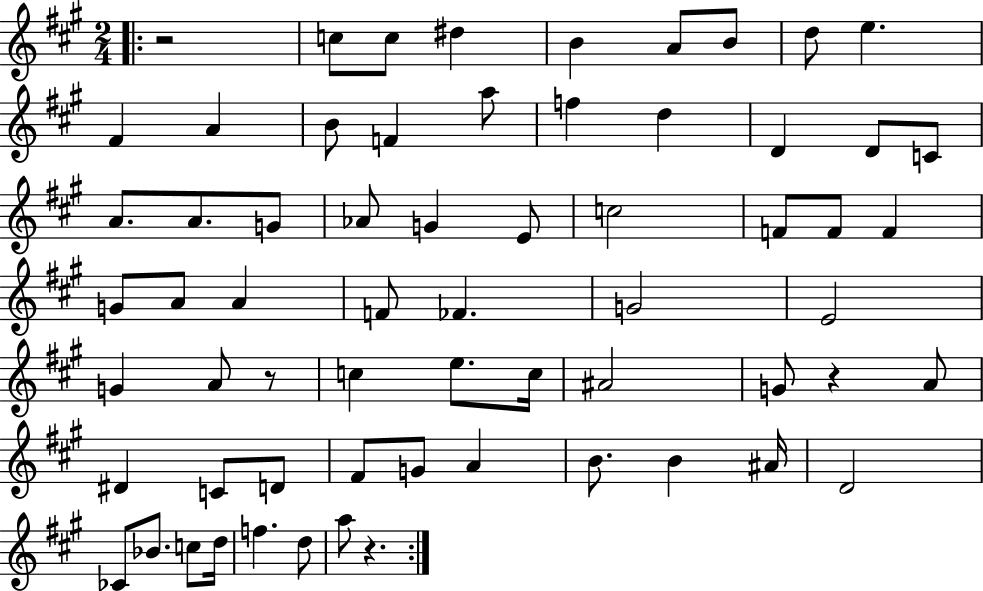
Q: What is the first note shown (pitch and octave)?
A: C5